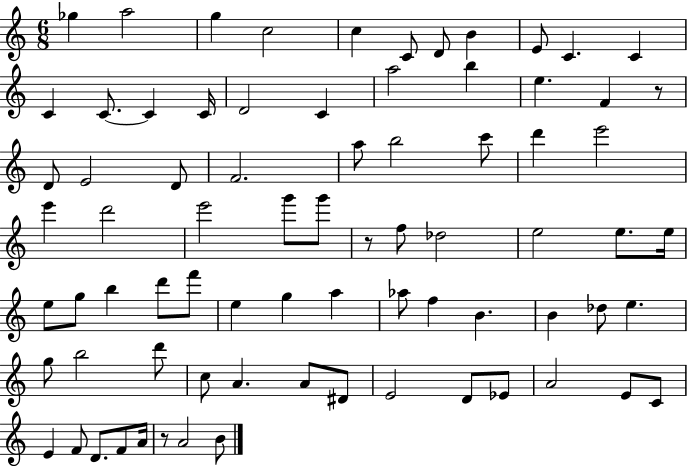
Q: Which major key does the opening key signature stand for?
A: C major